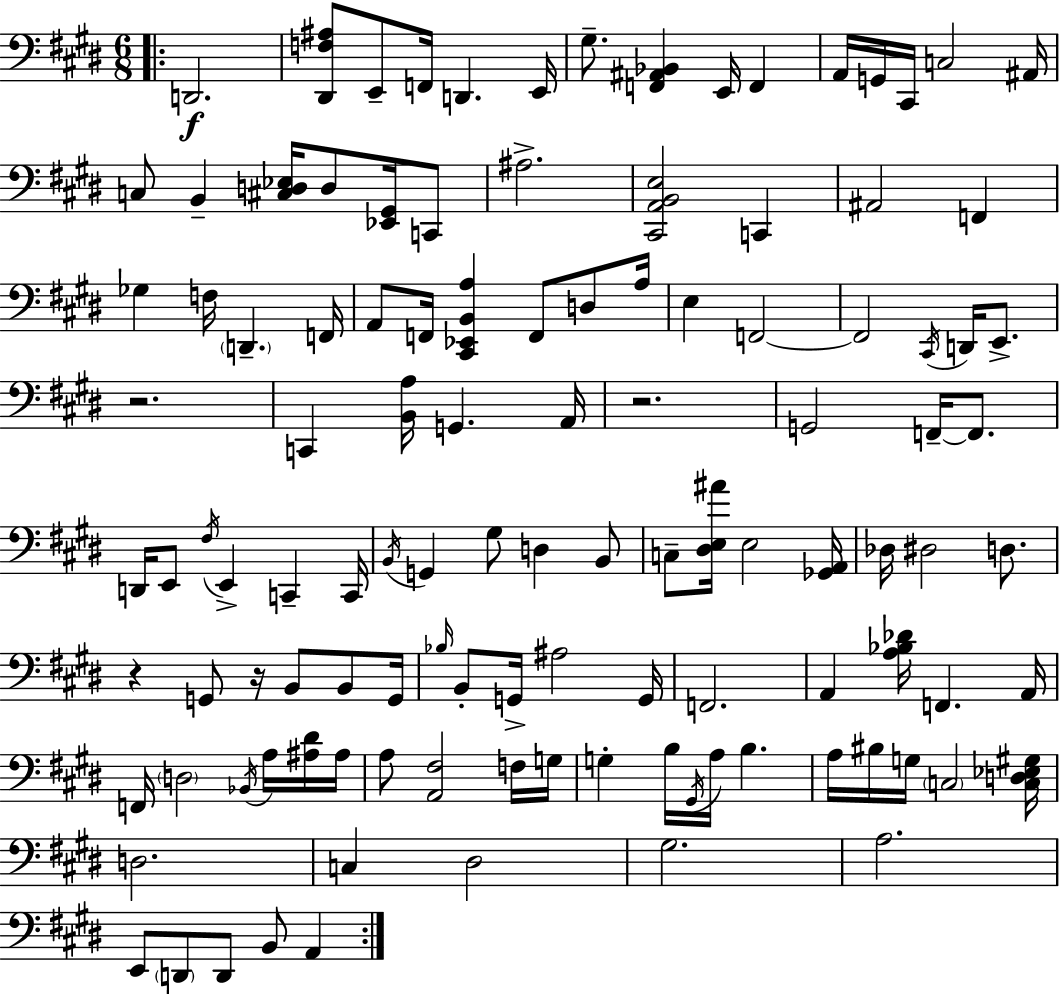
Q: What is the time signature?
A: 6/8